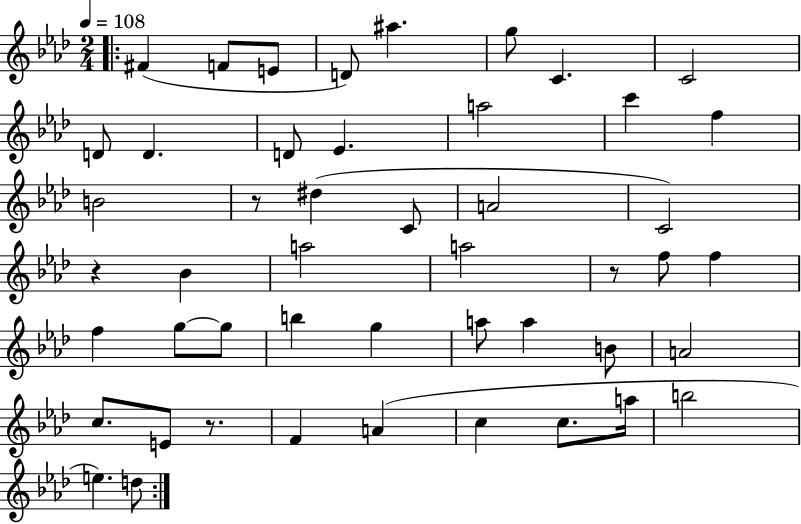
{
  \clef treble
  \numericTimeSignature
  \time 2/4
  \key aes \major
  \tempo 4 = 108
  \repeat volta 2 { \bar ".|:" fis'4( f'8 e'8 | d'8) ais''4. | g''8 c'4. | c'2 | \break d'8 d'4. | d'8 ees'4. | a''2 | c'''4 f''4 | \break b'2 | r8 dis''4( c'8 | a'2 | c'2) | \break r4 bes'4 | a''2 | a''2 | r8 f''8 f''4 | \break f''4 g''8~ g''8 | b''4 g''4 | a''8 a''4 b'8 | a'2 | \break c''8. e'8 r8. | f'4 a'4( | c''4 c''8. a''16 | b''2 | \break e''4.) d''8 | }
}